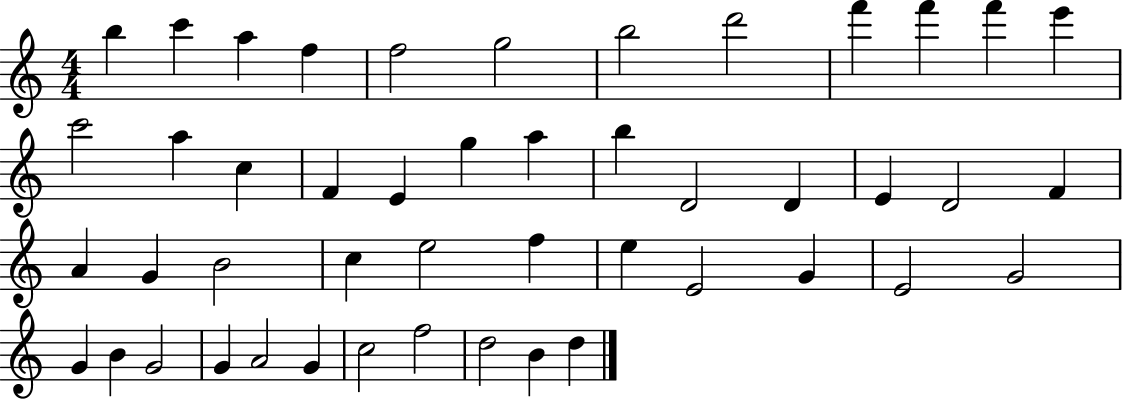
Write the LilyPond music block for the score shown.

{
  \clef treble
  \numericTimeSignature
  \time 4/4
  \key c \major
  b''4 c'''4 a''4 f''4 | f''2 g''2 | b''2 d'''2 | f'''4 f'''4 f'''4 e'''4 | \break c'''2 a''4 c''4 | f'4 e'4 g''4 a''4 | b''4 d'2 d'4 | e'4 d'2 f'4 | \break a'4 g'4 b'2 | c''4 e''2 f''4 | e''4 e'2 g'4 | e'2 g'2 | \break g'4 b'4 g'2 | g'4 a'2 g'4 | c''2 f''2 | d''2 b'4 d''4 | \break \bar "|."
}